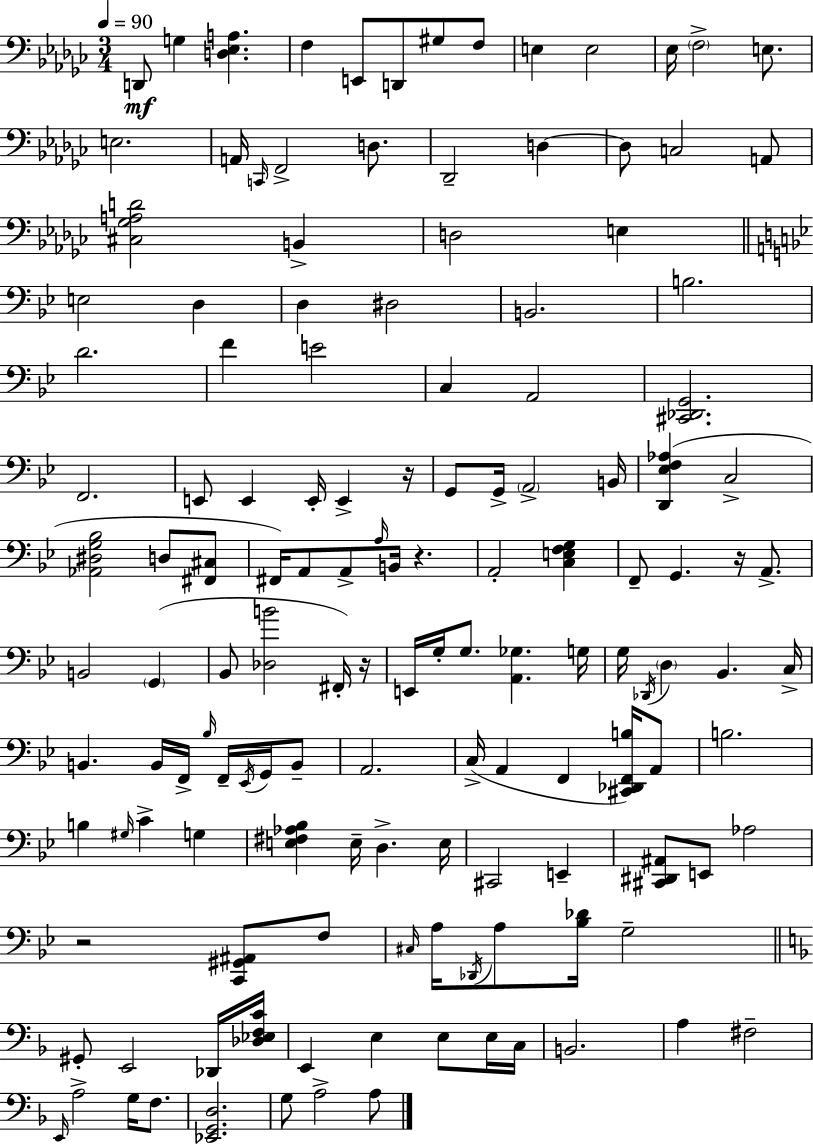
{
  \clef bass
  \numericTimeSignature
  \time 3/4
  \key ees \minor
  \tempo 4 = 90
  d,8\mf g4 <d ees a>4. | f4 e,8 d,8 gis8 f8 | e4 e2 | ees16 \parenthesize f2-> e8. | \break e2. | a,16 \grace { c,16 } f,2-> d8. | des,2-- d4~ | d8 c2 a,8 | \break <cis ges a d'>2 b,4-> | d2 e4 | \bar "||" \break \key bes \major e2 d4 | d4 dis2 | b,2. | b2. | \break d'2. | f'4 e'2 | c4 a,2 | <cis, des, g,>2. | \break f,2. | e,8 e,4 e,16-. e,4-> r16 | g,8 g,16-> \parenthesize a,2-> b,16 | <d, ees f aes>4( c2-> | \break <aes, dis g bes>2 d8 <fis, cis>8 | fis,16) a,8 a,8-> \grace { a16 } b,16 r4. | a,2-. <c e f g>4 | f,8-- g,4. r16 a,8.-> | \break b,2 \parenthesize g,4( | bes,8 <des b'>2 fis,16-.) r16 | e,16 g16-. g8. <a, ges>4. g16 | g16 \acciaccatura { des,16 } \parenthesize d4 bes,4. c16-> | \break b,4. b,16 f,16-> \grace { bes16 } f,16-- \acciaccatura { ees,16 } g,16 b,8-- | a,2. | c16->( a,4 f,4 <cis, des, f, b>16) a,8 | b2. | \break b4 \grace { gis16 } c'4-> g4 | <e fis aes bes>4 e16-- d4.-> e16 | cis,2 e,4-- | <cis, dis, ais,>8 e,8 aes2 | \break r2 <c, gis, ais,>8 f8 | \grace { cis16 } a16 \acciaccatura { des,16 } a8 <bes des'>16 g2-- | \bar "||" \break \key f \major gis,8-. e,2 des,16 <des ees f c'>16 | e,4 e4 e8 e16 c16 | b,2. | a4 fis2-- | \break \grace { e,16 } a2-> g16 f8. | <ees, g, d>2. | g8 a2-> a8 | \bar "|."
}